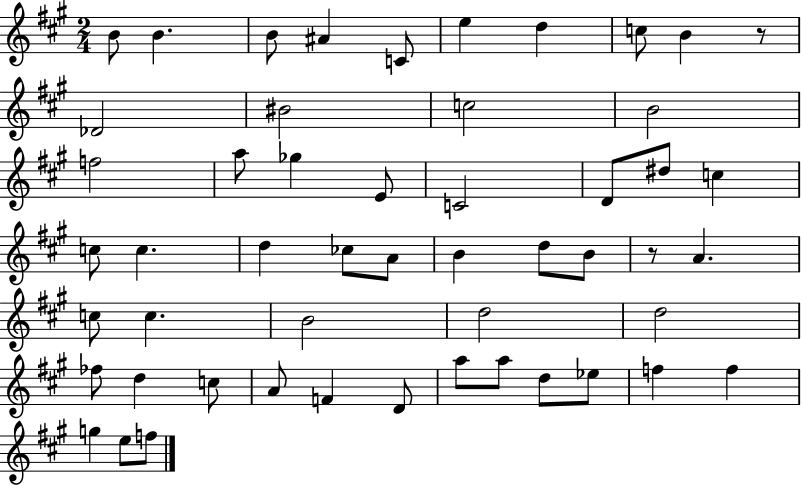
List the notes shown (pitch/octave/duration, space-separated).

B4/e B4/q. B4/e A#4/q C4/e E5/q D5/q C5/e B4/q R/e Db4/h B#4/h C5/h B4/h F5/h A5/e Gb5/q E4/e C4/h D4/e D#5/e C5/q C5/e C5/q. D5/q Cb5/e A4/e B4/q D5/e B4/e R/e A4/q. C5/e C5/q. B4/h D5/h D5/h Fb5/e D5/q C5/e A4/e F4/q D4/e A5/e A5/e D5/e Eb5/e F5/q F5/q G5/q E5/e F5/e